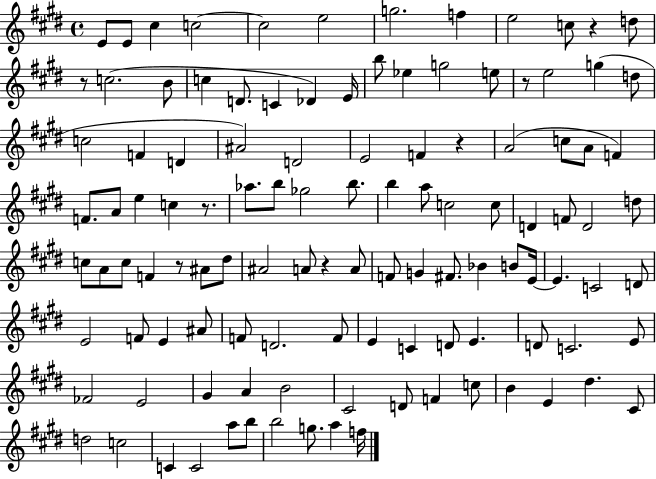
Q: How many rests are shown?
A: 7